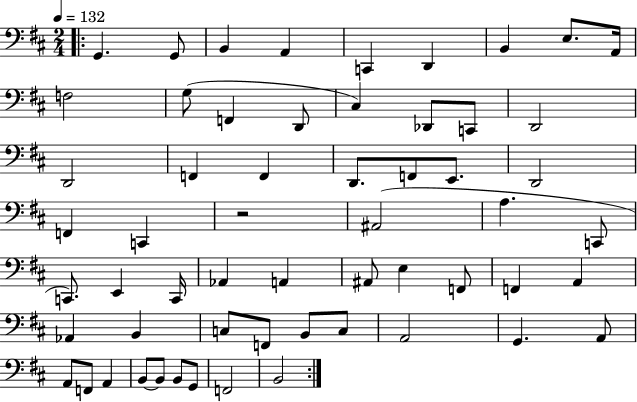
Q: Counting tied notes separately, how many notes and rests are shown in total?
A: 58